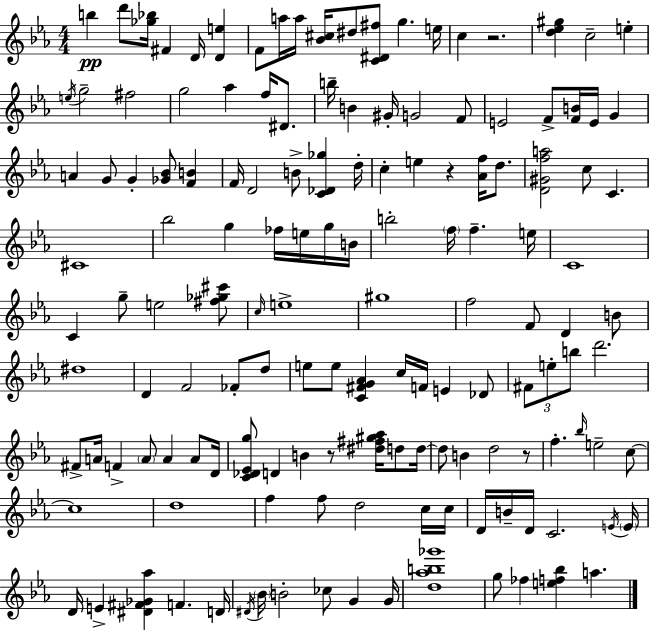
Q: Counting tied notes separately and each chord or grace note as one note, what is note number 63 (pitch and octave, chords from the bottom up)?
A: E5